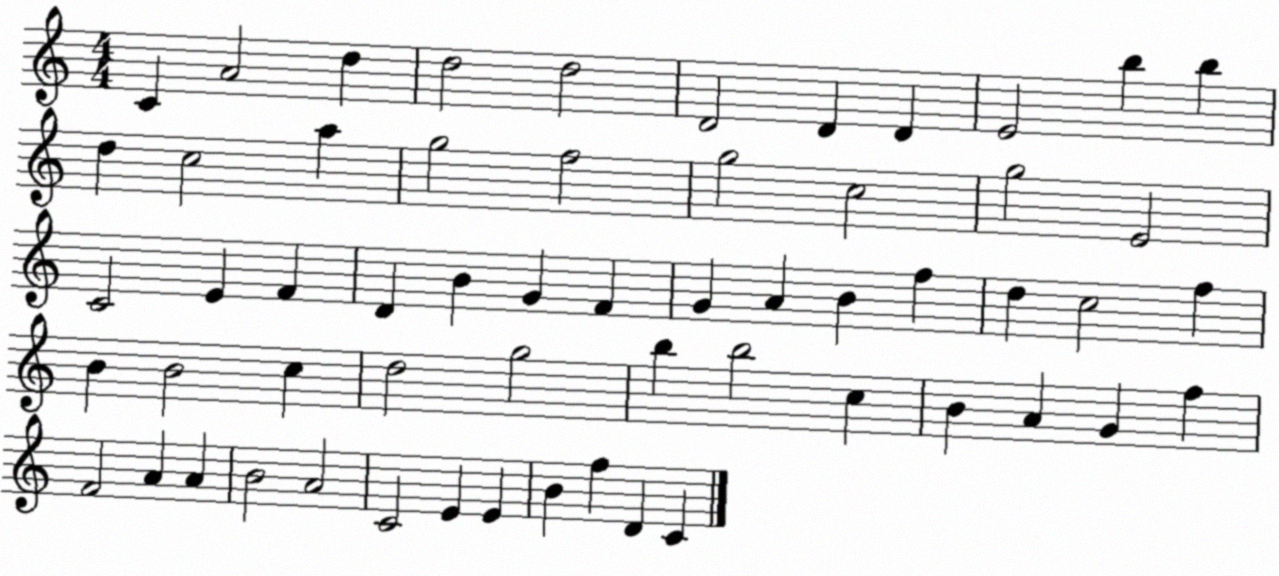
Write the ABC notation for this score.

X:1
T:
M:4/4
L:1/8
K:C
C2 A4 d2 | d4 d4 | D4 D2 D2 | E4 b2 b2 |
d2 c4 a2 | g4 f4 | g4 c4 | g4 E4 |
C4 E2 F2 | D2 B2 G2 F2 | G2 A2 B2 f2 | d2 c4 f2 |
B2 B4 c2 | d4 g4 | b2 b4 c2 | B2 A2 G2 f2 |
F4 A2 A2 | B4 A4 | C4 E2 E2 | B2 f2 D2 C2 |]